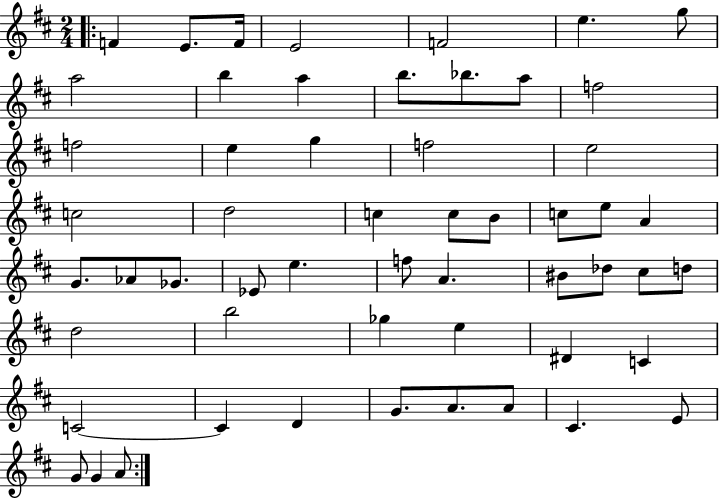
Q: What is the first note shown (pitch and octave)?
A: F4